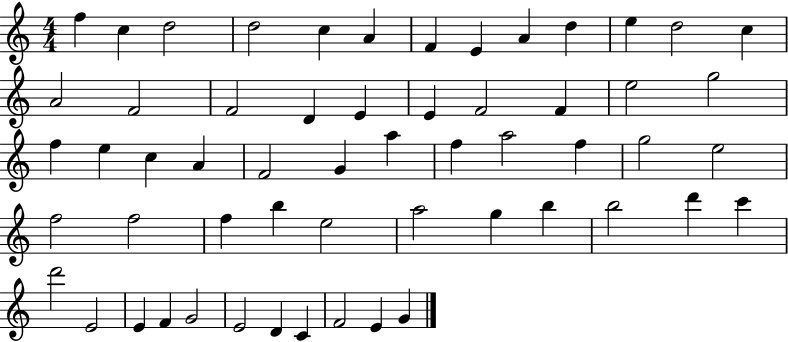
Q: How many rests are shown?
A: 0